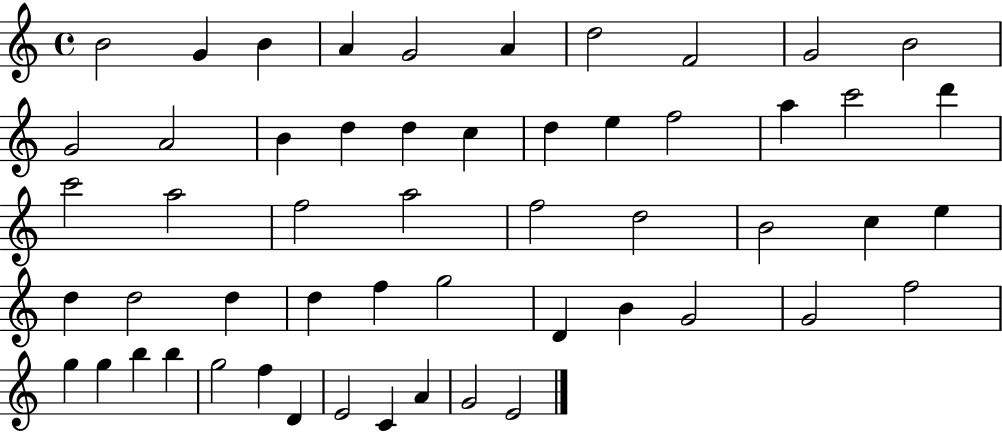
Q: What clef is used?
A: treble